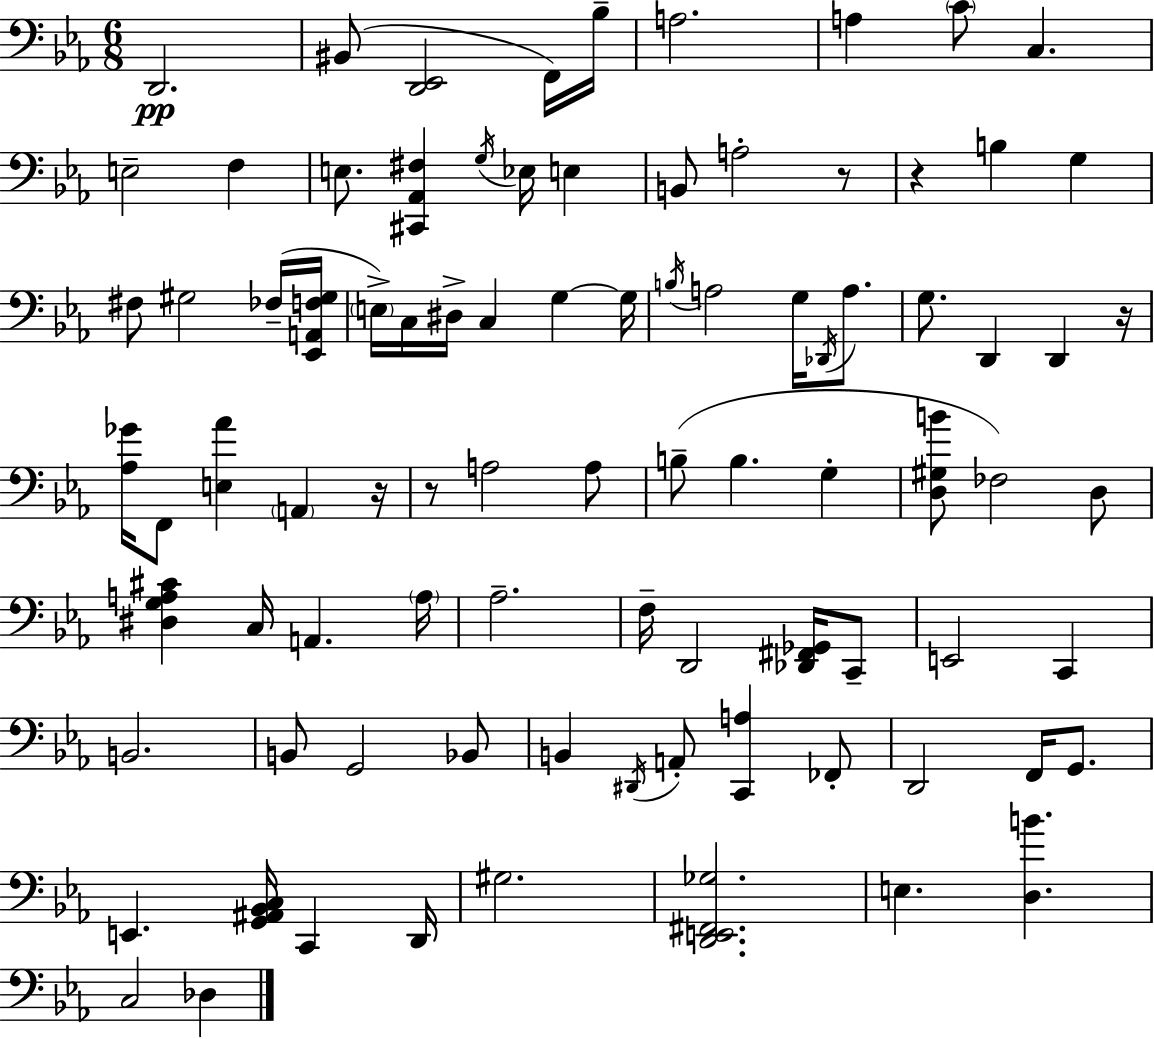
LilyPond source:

{
  \clef bass
  \numericTimeSignature
  \time 6/8
  \key c \minor
  d,2.\pp | bis,8( <d, ees,>2 f,16) bes16-- | a2. | a4 \parenthesize c'8 c4. | \break e2-- f4 | e8. <cis, aes, fis>4 \acciaccatura { g16 } ees16 e4 | b,8 a2-. r8 | r4 b4 g4 | \break fis8 gis2 fes16--( <ees, a, f gis>16 | \parenthesize e16->) c16 dis16-> c4 g4~ g16 | \acciaccatura { b16 } a2 g16 \acciaccatura { des,16 } a8. | g8. d,4 d,4 r16 | \break <aes ges'>16 f,8 <e aes'>4 \parenthesize a,4 r16 | r8 a2 a8 | b8--( b4. g4-. | <d gis b'>8 fes2) d8 | \break <dis g a cis'>4 c16 a,4. \parenthesize a16 | aes2.-- | f16-- d,2 <des, fis, ges,>16 c,8-- | e,2 c,4 | \break b,2. | b,8 g,2 bes,8 | b,4 \acciaccatura { dis,16 } a,8-. <c, a>4 fes,8-. | d,2 f,16 g,8. | \break e,4. <g, ais, bes, c>16 c,4 d,16 | gis2. | <d, e, fis, ges>2. | e4. <d b'>4. | \break c2 des4 | \bar "|."
}